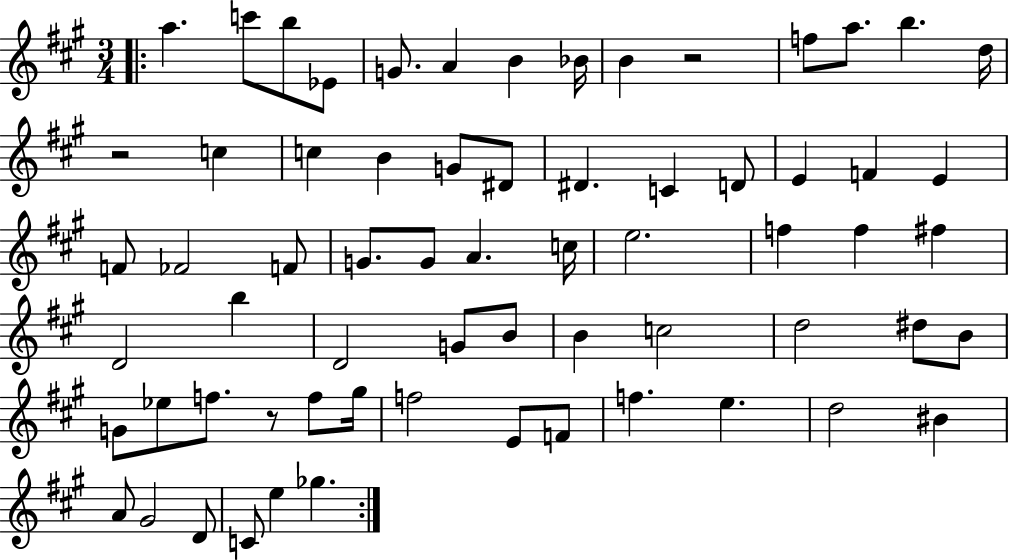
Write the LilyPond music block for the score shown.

{
  \clef treble
  \numericTimeSignature
  \time 3/4
  \key a \major
  \repeat volta 2 { \bar ".|:" a''4. c'''8 b''8 ees'8 | g'8. a'4 b'4 bes'16 | b'4 r2 | f''8 a''8. b''4. d''16 | \break r2 c''4 | c''4 b'4 g'8 dis'8 | dis'4. c'4 d'8 | e'4 f'4 e'4 | \break f'8 fes'2 f'8 | g'8. g'8 a'4. c''16 | e''2. | f''4 f''4 fis''4 | \break d'2 b''4 | d'2 g'8 b'8 | b'4 c''2 | d''2 dis''8 b'8 | \break g'8 ees''8 f''8. r8 f''8 gis''16 | f''2 e'8 f'8 | f''4. e''4. | d''2 bis'4 | \break a'8 gis'2 d'8 | c'8 e''4 ges''4. | }
}